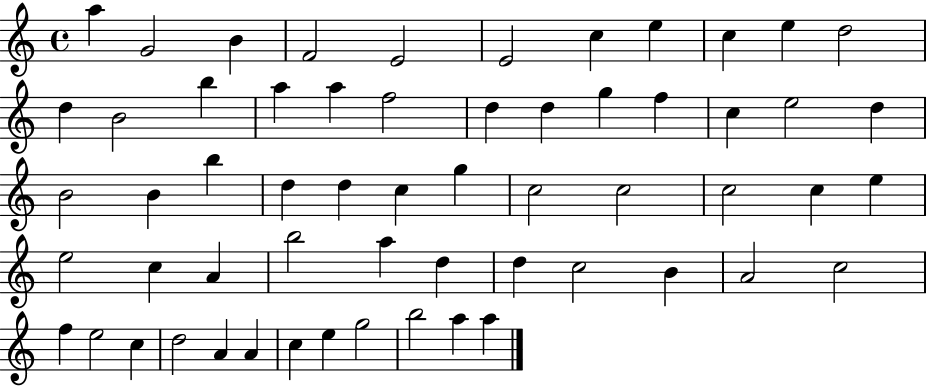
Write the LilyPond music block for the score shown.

{
  \clef treble
  \time 4/4
  \defaultTimeSignature
  \key c \major
  a''4 g'2 b'4 | f'2 e'2 | e'2 c''4 e''4 | c''4 e''4 d''2 | \break d''4 b'2 b''4 | a''4 a''4 f''2 | d''4 d''4 g''4 f''4 | c''4 e''2 d''4 | \break b'2 b'4 b''4 | d''4 d''4 c''4 g''4 | c''2 c''2 | c''2 c''4 e''4 | \break e''2 c''4 a'4 | b''2 a''4 d''4 | d''4 c''2 b'4 | a'2 c''2 | \break f''4 e''2 c''4 | d''2 a'4 a'4 | c''4 e''4 g''2 | b''2 a''4 a''4 | \break \bar "|."
}